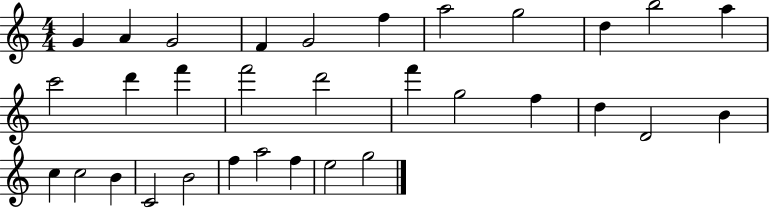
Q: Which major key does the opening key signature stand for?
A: C major